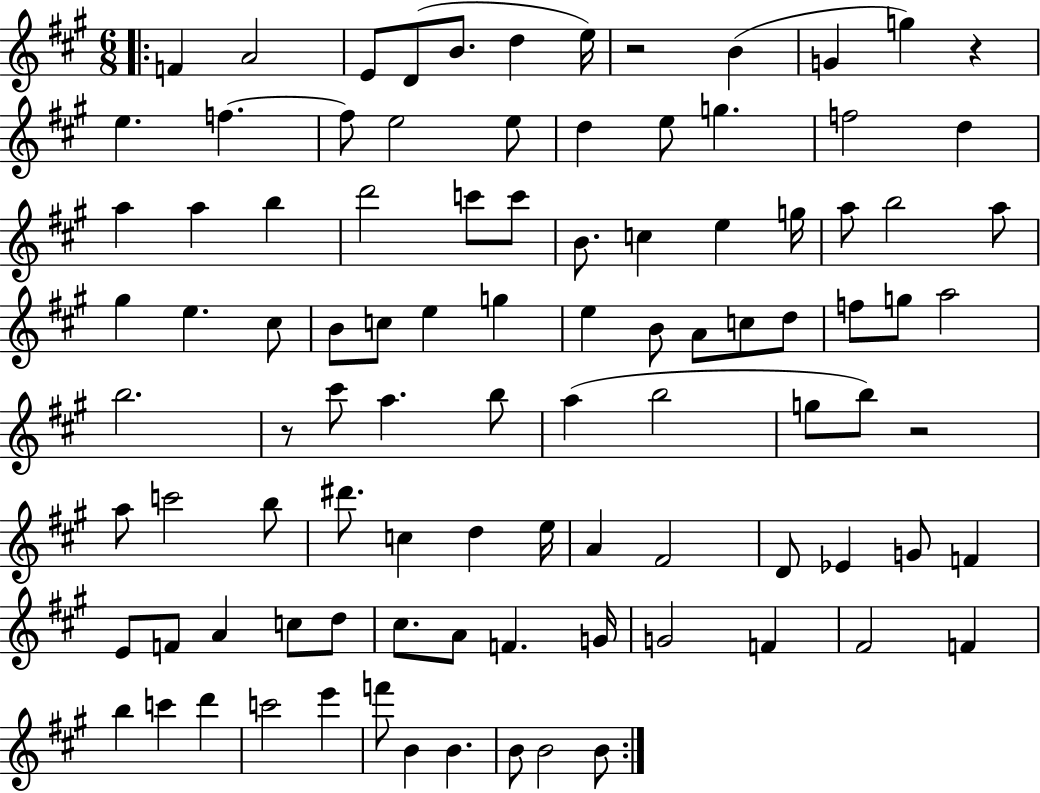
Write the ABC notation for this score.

X:1
T:
M:6/8
L:1/8
K:A
|: =F2 A4 | E (D B3/2 d2 e/2) | z4 (B2 | =G2 =g2) z2 |
e3 =f3- | =f e4 e | d2 e =g3 | =f4 d2 |
a2 a2 b2 | d'4 =c' =c' | B3/2 =c2 e2 =g/2 | a b4 a |
g2 e3 c | B =c e2 =g2 | e2 B A =c d | =f =g a4 |
b6 | z c' a3 b | (a2 b4 | =g b) z4 |
a =c'4 b | ^d'3/2 =c2 =d2 e/2 | A2 F4 | D _E2 =G =F2 |
E =F A2 =c d | c3/2 A =F3 =G/2 | =G4 =F2 | F4 =F2 |
b2 =c'2 d'2 | =c'4 e'2 | =f' B2 B3 | B B4 B :|